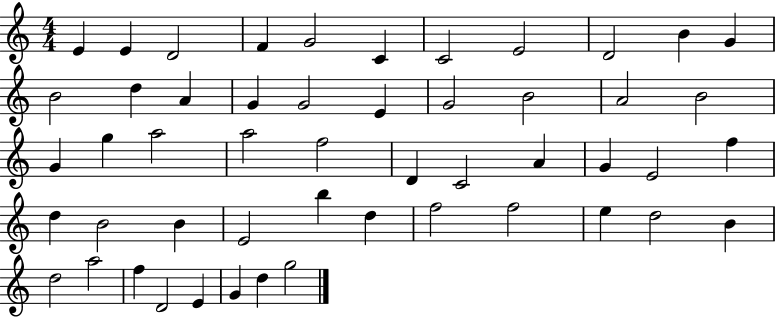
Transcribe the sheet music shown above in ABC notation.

X:1
T:
M:4/4
L:1/8
K:C
E2 E2 D4 | F2 G4 C2 | C4 E4 | D4 B2 G2 |
B4 d2 A2 | G2 G4 E2 | G4 B4 | A4 B4 |
G2 g2 a4 | a4 f4 | D2 C4 A2 | G2 E4 f2 |
d2 B4 B2 | E4 b2 d2 | f4 f4 | e2 d4 B2 |
d4 a4 | f2 D4 E2 | G2 d2 g4 |]